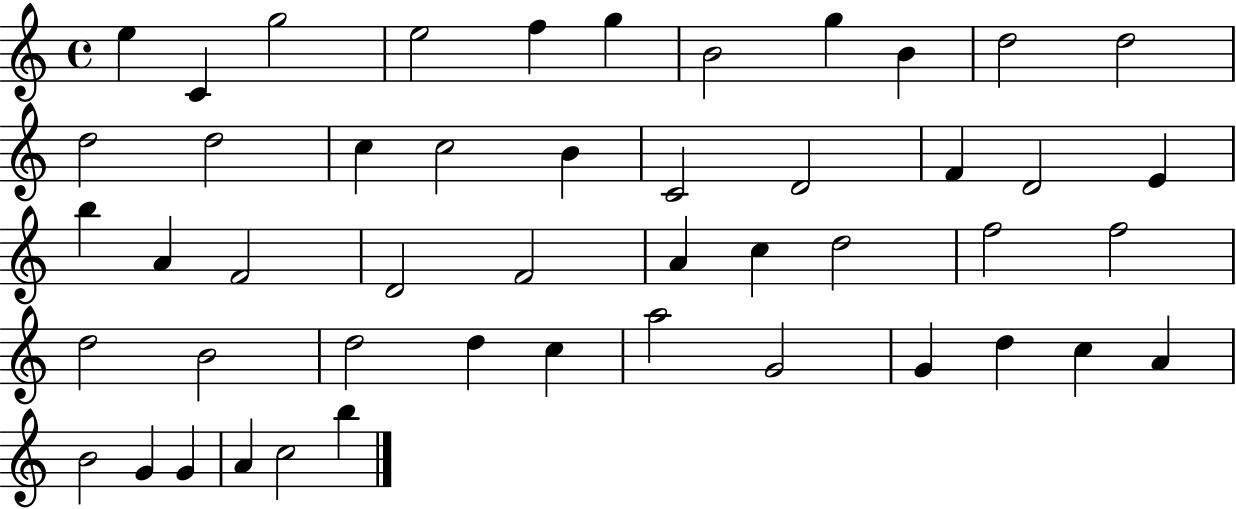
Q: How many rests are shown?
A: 0